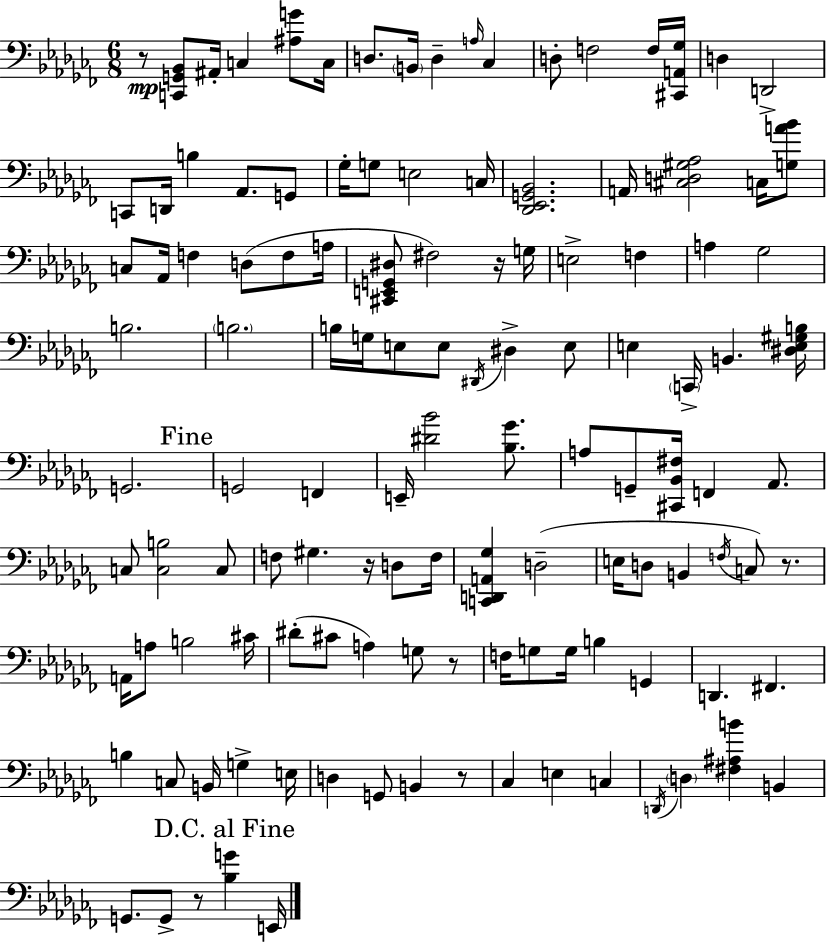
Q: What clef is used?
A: bass